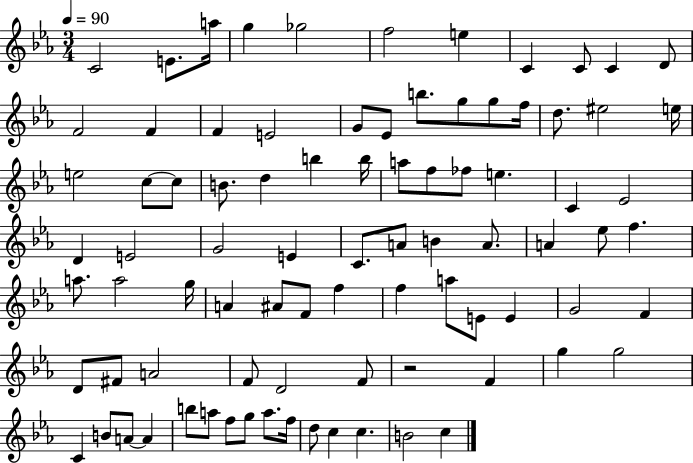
{
  \clef treble
  \numericTimeSignature
  \time 3/4
  \key ees \major
  \tempo 4 = 90
  c'2 e'8. a''16 | g''4 ges''2 | f''2 e''4 | c'4 c'8 c'4 d'8 | \break f'2 f'4 | f'4 e'2 | g'8 ees'8 b''8. g''8 g''8 f''16 | d''8. eis''2 e''16 | \break e''2 c''8~ c''8 | b'8. d''4 b''4 b''16 | a''8 f''8 fes''8 e''4. | c'4 ees'2 | \break d'4 e'2 | g'2 e'4 | c'8. a'8 b'4 a'8. | a'4 ees''8 f''4. | \break a''8. a''2 g''16 | a'4 ais'8 f'8 f''4 | f''4 a''8 e'8 e'4 | g'2 f'4 | \break d'8 fis'8 a'2 | f'8 d'2 f'8 | r2 f'4 | g''4 g''2 | \break c'4 b'8 a'8~ a'4 | b''8 a''8 f''8 g''8 a''8. f''16 | d''8 c''4 c''4. | b'2 c''4 | \break \bar "|."
}